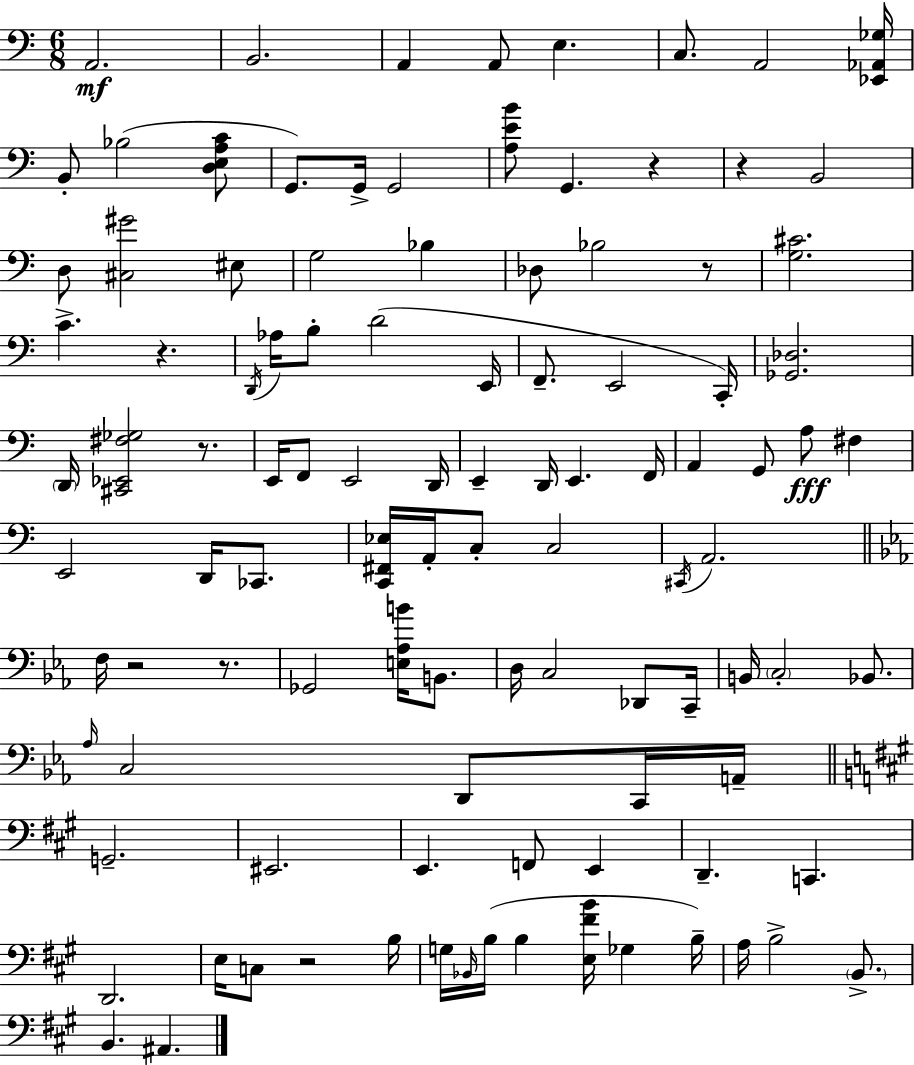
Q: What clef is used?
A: bass